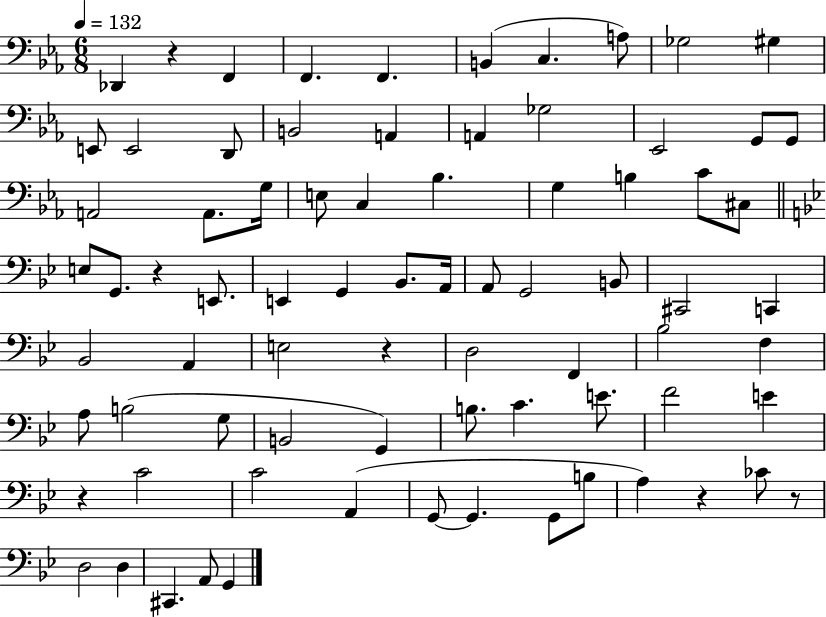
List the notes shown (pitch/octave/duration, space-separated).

Db2/q R/q F2/q F2/q. F2/q. B2/q C3/q. A3/e Gb3/h G#3/q E2/e E2/h D2/e B2/h A2/q A2/q Gb3/h Eb2/h G2/e G2/e A2/h A2/e. G3/s E3/e C3/q Bb3/q. G3/q B3/q C4/e C#3/e E3/e G2/e. R/q E2/e. E2/q G2/q Bb2/e. A2/s A2/e G2/h B2/e C#2/h C2/q Bb2/h A2/q E3/h R/q D3/h F2/q Bb3/h F3/q A3/e B3/h G3/e B2/h G2/q B3/e. C4/q. E4/e. F4/h E4/q R/q C4/h C4/h A2/q G2/e G2/q. G2/e B3/e A3/q R/q Cb4/e R/e D3/h D3/q C#2/q. A2/e G2/q